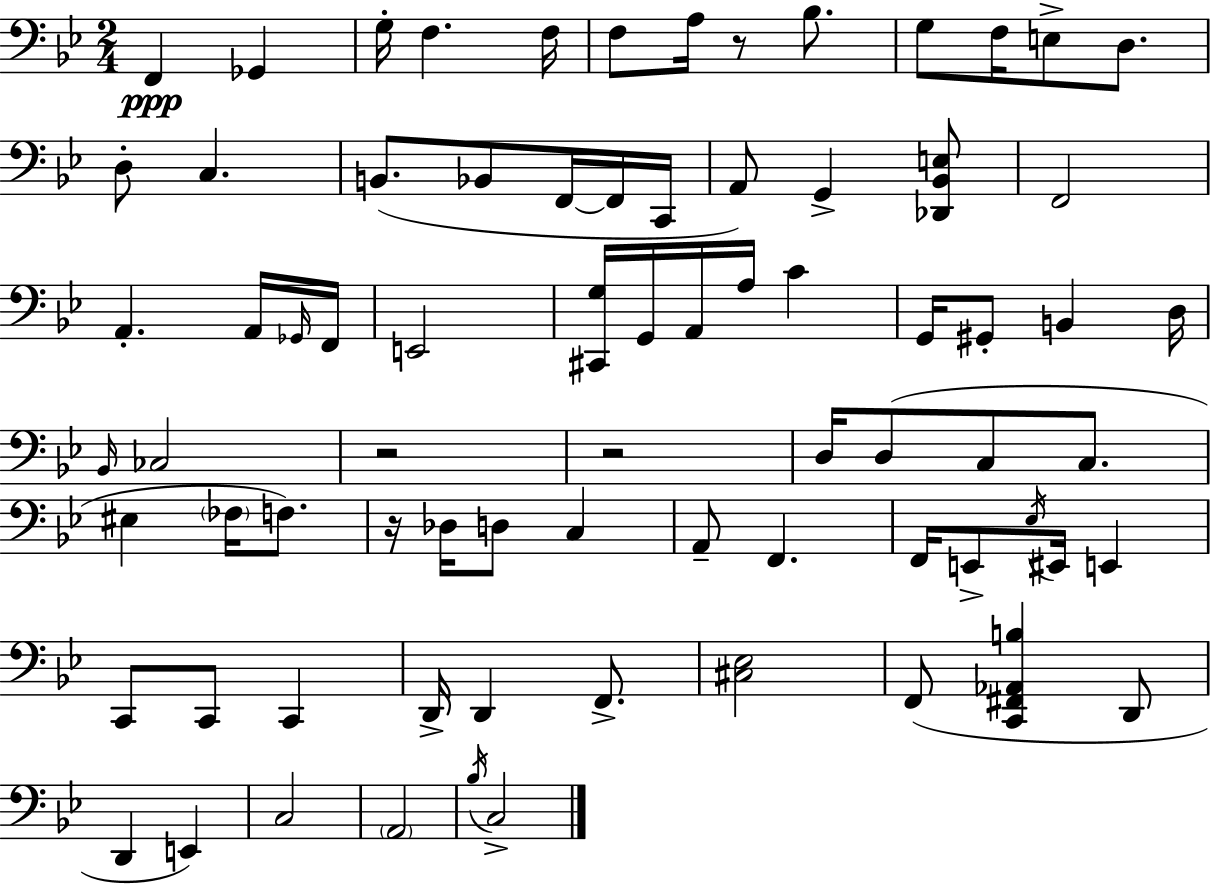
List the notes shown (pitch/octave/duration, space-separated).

F2/q Gb2/q G3/s F3/q. F3/s F3/e A3/s R/e Bb3/e. G3/e F3/s E3/e D3/e. D3/e C3/q. B2/e. Bb2/e F2/s F2/s C2/s A2/e G2/q [Db2,Bb2,E3]/e F2/h A2/q. A2/s {Gb2/s} F2/s E2/h [C#2,G3]/s G2/s A2/s A3/s C4/q G2/s G#2/e B2/q D3/s {Bb2/s} Cb3/h R/h R/h D3/s D3/e C3/e C3/e. E#3/q Fb3/s F3/e. R/s Db3/s D3/e C3/q A2/e F2/q. F2/s E2/e {Eb3/s} E#2/s E2/q C2/e C2/e C2/q D2/s D2/q F2/e. [C#3,Eb3]/h F2/e [C2,F#2,Ab2,B3]/q D2/e D2/q E2/q C3/h A2/h {Bb3/s} C3/h